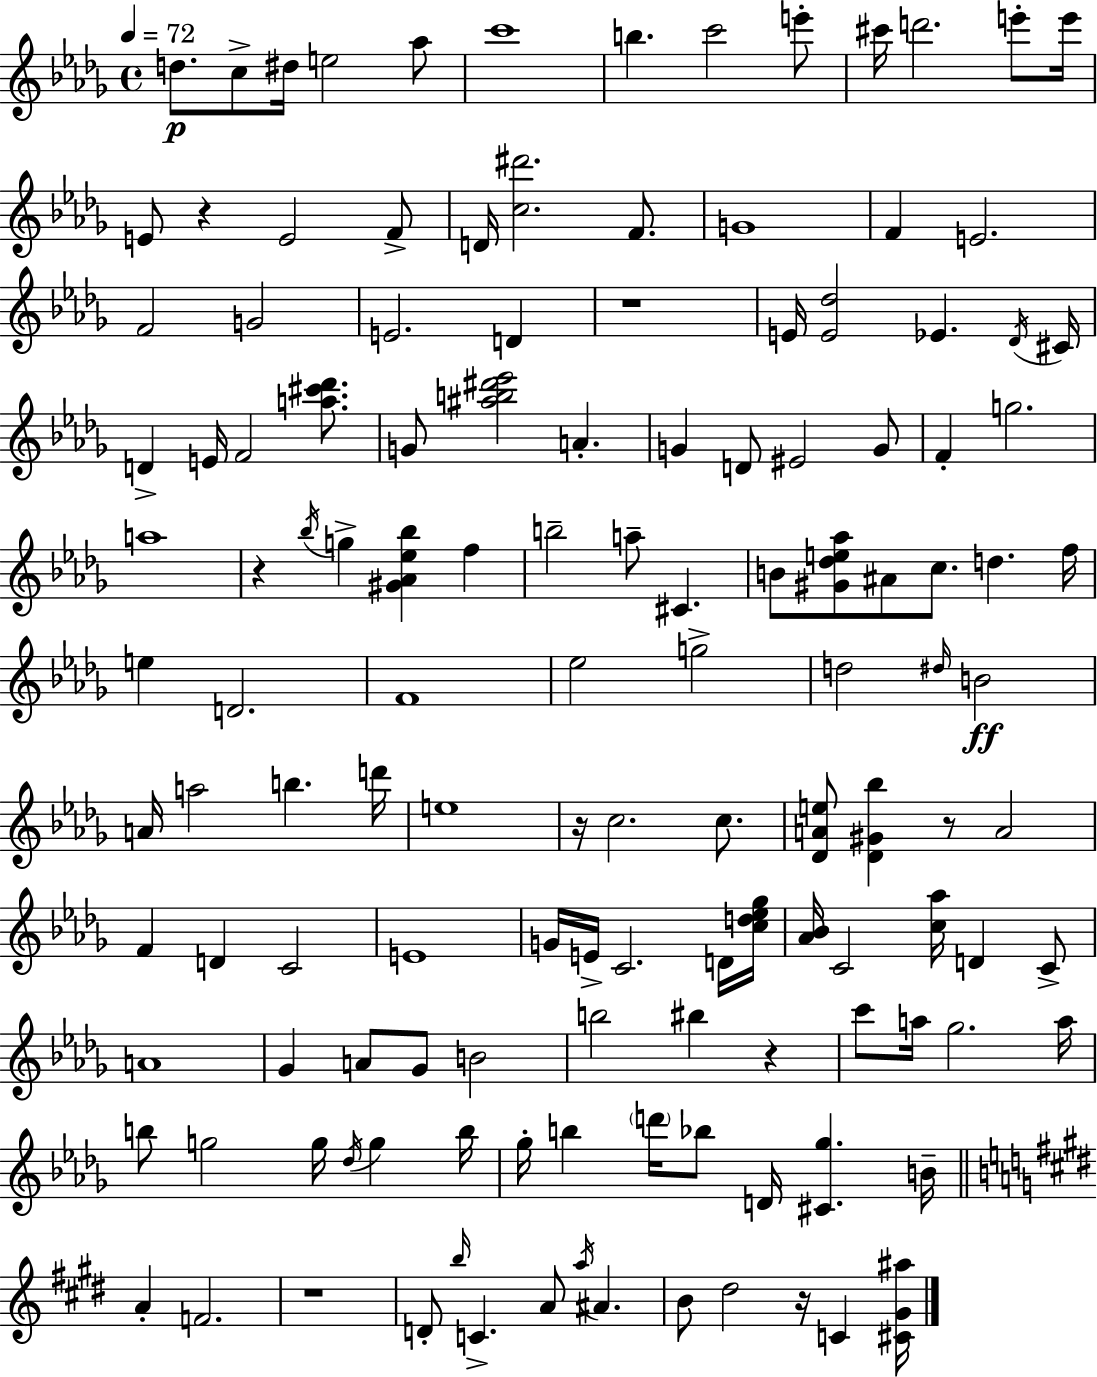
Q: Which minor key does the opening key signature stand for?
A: Bb minor